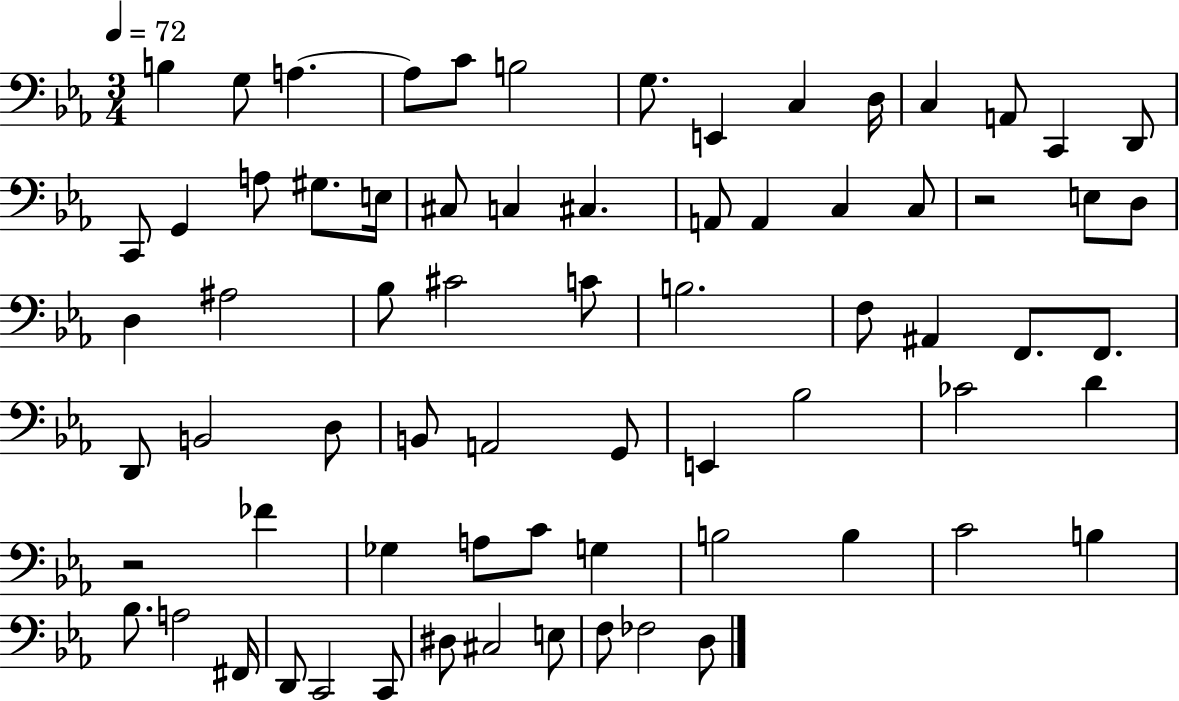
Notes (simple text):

B3/q G3/e A3/q. A3/e C4/e B3/h G3/e. E2/q C3/q D3/s C3/q A2/e C2/q D2/e C2/e G2/q A3/e G#3/e. E3/s C#3/e C3/q C#3/q. A2/e A2/q C3/q C3/e R/h E3/e D3/e D3/q A#3/h Bb3/e C#4/h C4/e B3/h. F3/e A#2/q F2/e. F2/e. D2/e B2/h D3/e B2/e A2/h G2/e E2/q Bb3/h Cb4/h D4/q R/h Fb4/q Gb3/q A3/e C4/e G3/q B3/h B3/q C4/h B3/q Bb3/e. A3/h F#2/s D2/e C2/h C2/e D#3/e C#3/h E3/e F3/e Fb3/h D3/e